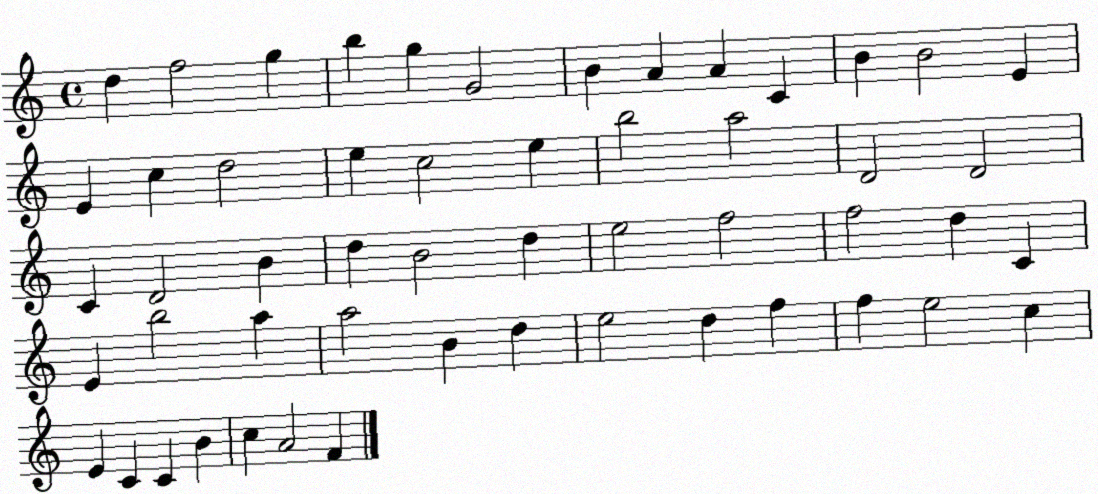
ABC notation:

X:1
T:
M:C
L:1/8
K:C
d2 f4 g2 | b2 g2 G4 | B2 A2 A2 C2 | B2 B4 E2 |
E2 c2 d4 | e2 c4 e2 | b4 a4 | D4 D4 |
C2 D4 B2 | d2 B4 d2 | e4 f4 | f4 d2 C2 |
E2 b4 a2 | a4 B2 d2 | e4 d2 f2 | f2 e4 c2 |
E2 C2 C2 B2 | c2 A4 F2 |]